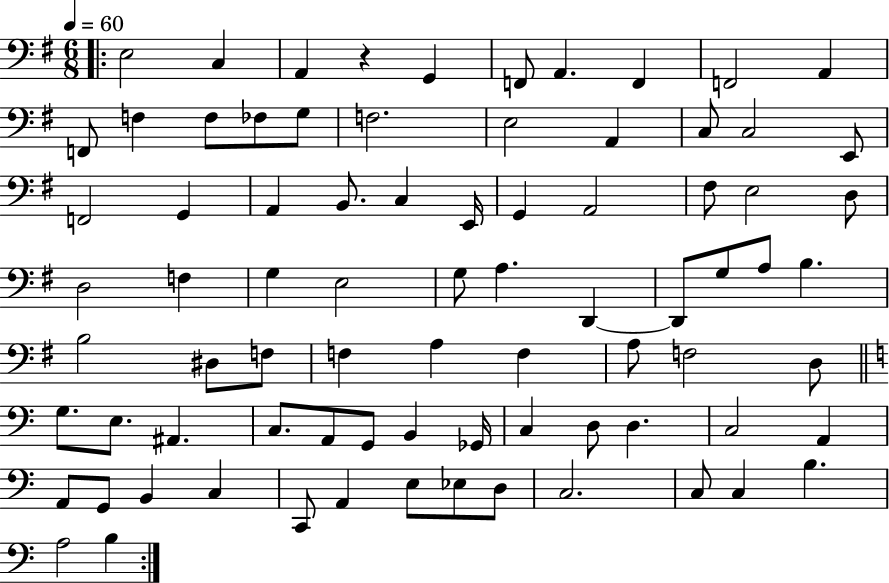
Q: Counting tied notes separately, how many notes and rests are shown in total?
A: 80